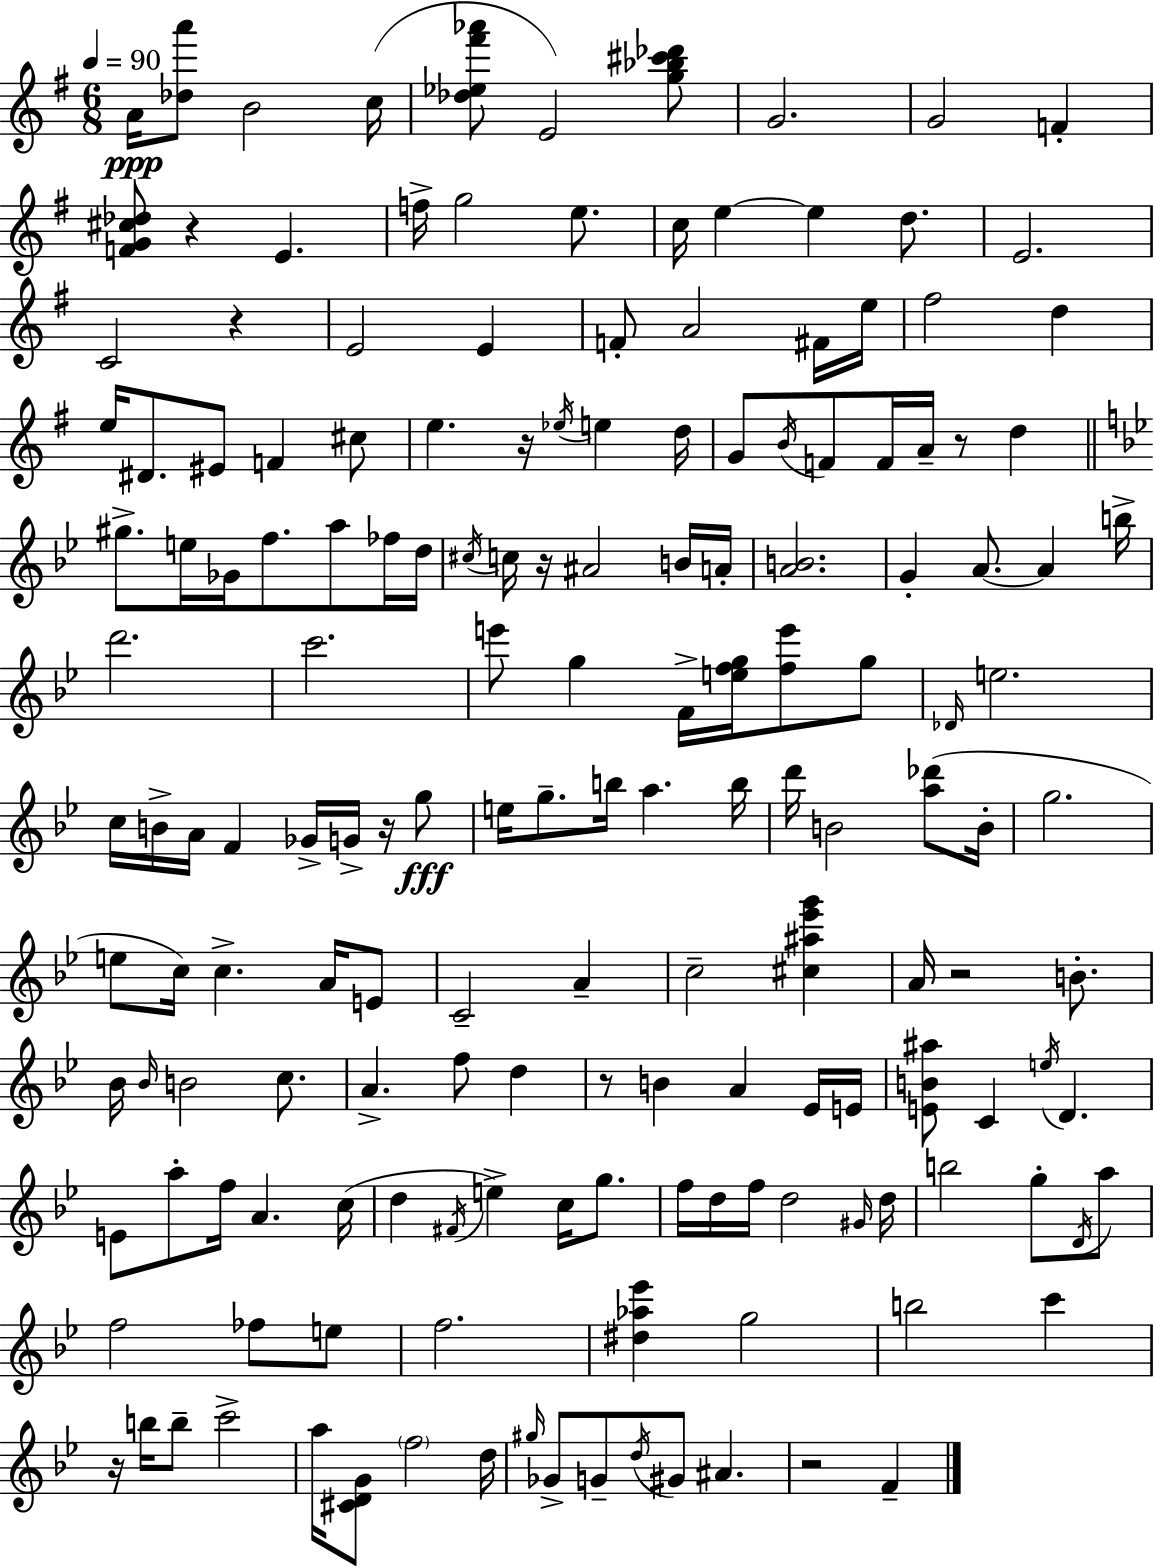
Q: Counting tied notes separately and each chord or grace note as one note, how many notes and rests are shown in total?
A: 166